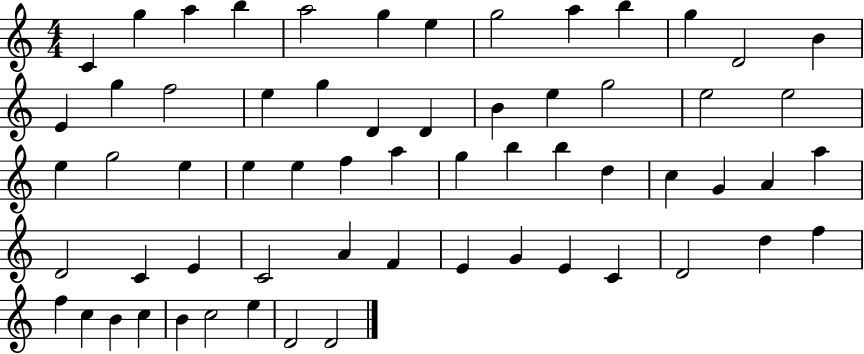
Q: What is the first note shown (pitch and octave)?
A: C4